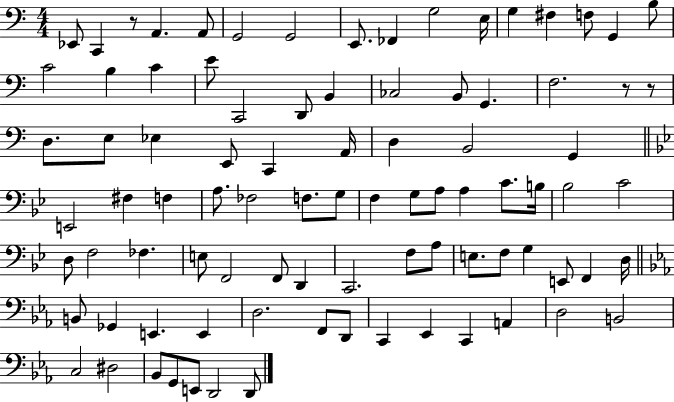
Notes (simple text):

Eb2/e C2/q R/e A2/q. A2/e G2/h G2/h E2/e. Fb2/q G3/h E3/s G3/q F#3/q F3/e G2/q B3/e C4/h B3/q C4/q E4/e C2/h D2/e B2/q Cb3/h B2/e G2/q. F3/h. R/e R/e D3/e. E3/e Eb3/q E2/e C2/q A2/s D3/q B2/h G2/q E2/h F#3/q F3/q A3/e. Fb3/h F3/e. G3/e F3/q G3/e A3/e A3/q C4/e. B3/s Bb3/h C4/h D3/e F3/h Fb3/q. E3/e F2/h F2/e D2/q C2/h. F3/e A3/e E3/e. F3/e G3/q E2/e F2/q D3/s B2/e Gb2/q E2/q. E2/q D3/h. F2/e D2/e C2/q Eb2/q C2/q A2/q D3/h B2/h C3/h D#3/h Bb2/e G2/e E2/e D2/h D2/e